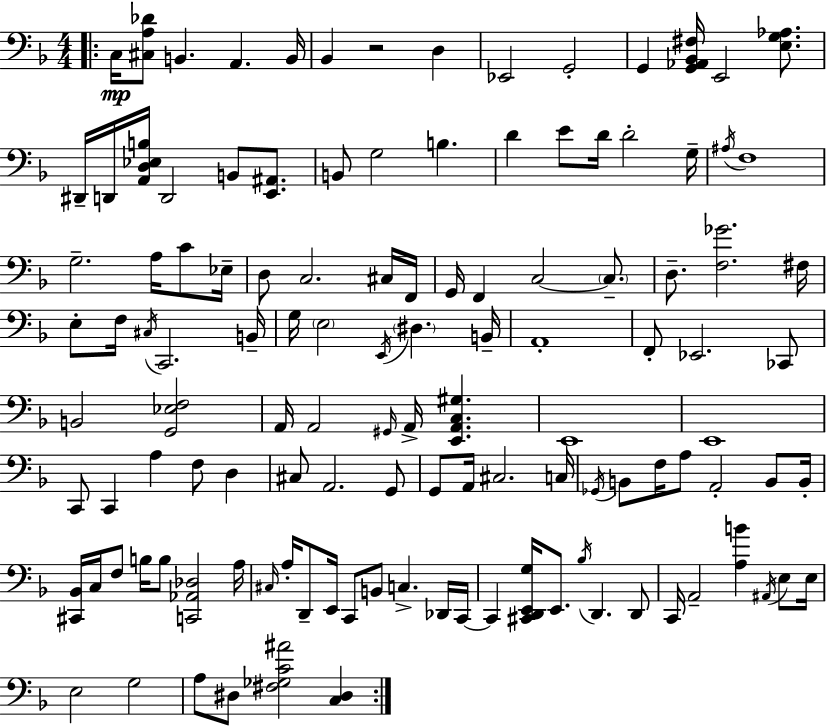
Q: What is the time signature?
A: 4/4